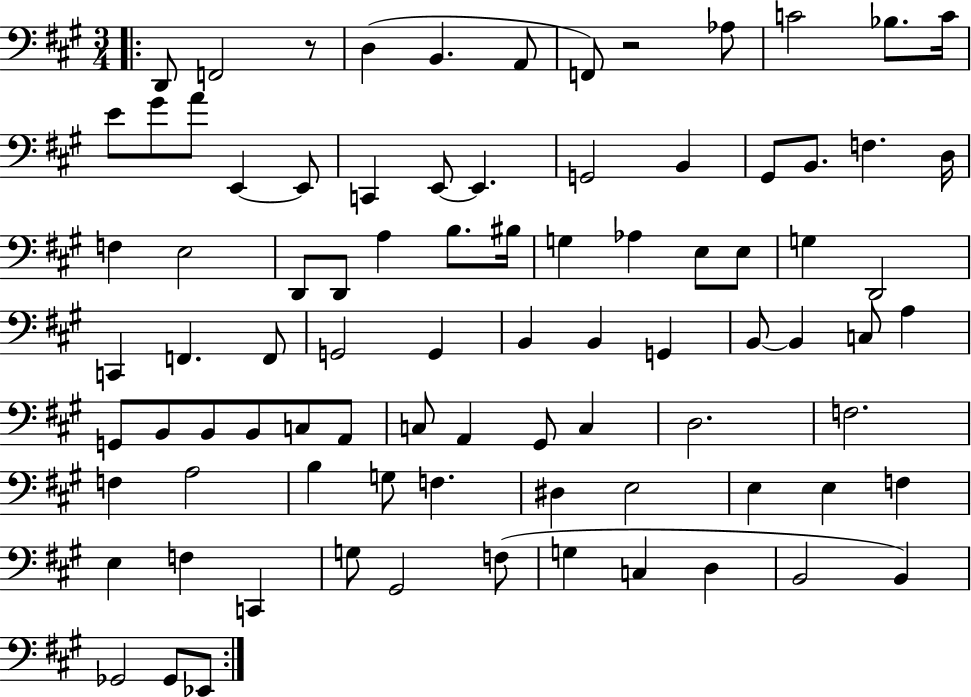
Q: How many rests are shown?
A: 2